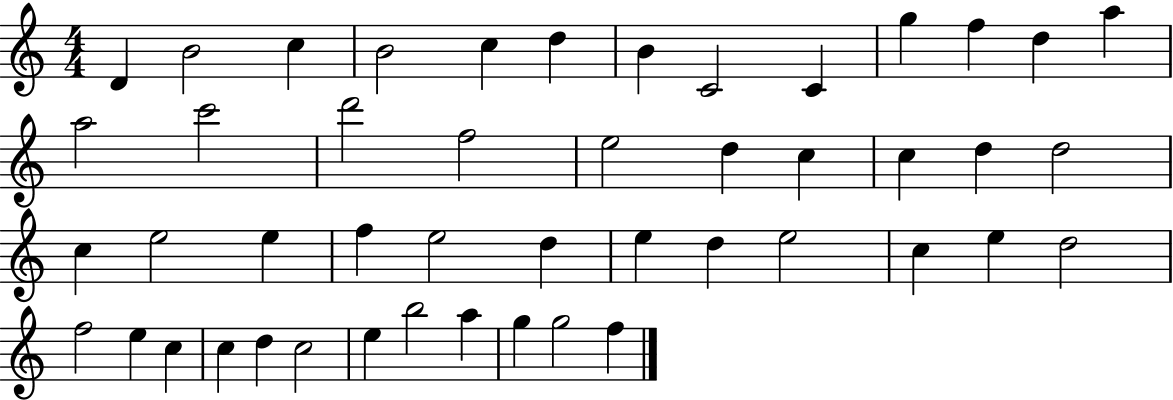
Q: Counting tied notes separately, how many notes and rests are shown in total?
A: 47